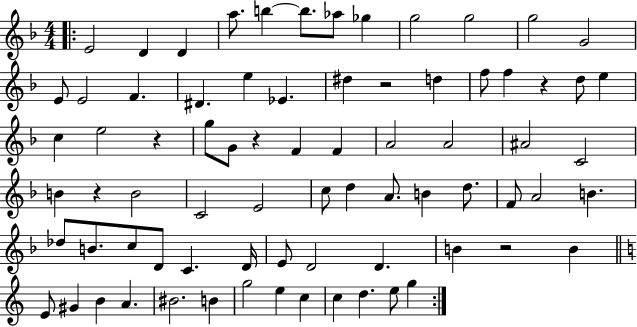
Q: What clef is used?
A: treble